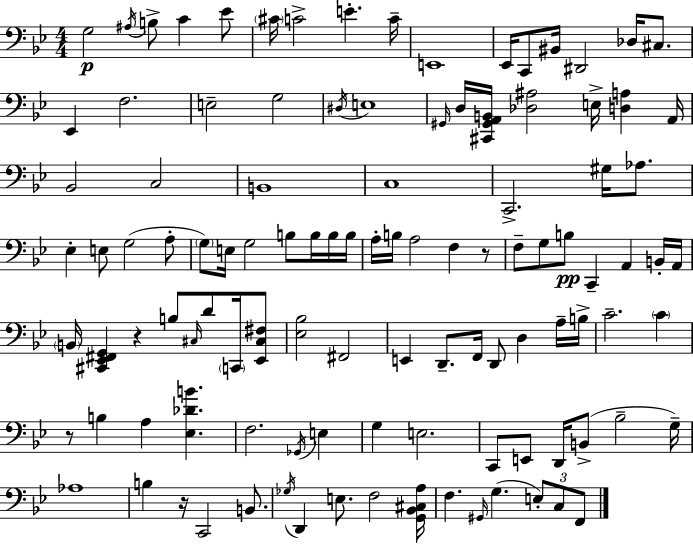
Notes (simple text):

G3/h {A#3/s} B3/e C4/q Eb4/e C#4/s C4/h E4/q. C4/s E2/w Eb2/s C2/e B#2/s D#2/h Db3/s C#3/e. Eb2/q F3/h. E3/h G3/h {D#3/s} E3/w {G#2/s} D3/s [C#2,G#2,A2,B2]/s [Db3,A#3]/h E3/s [D3,A3]/q A2/s Bb2/h C3/h B2/w C3/w C2/h. G#3/s Ab3/e. Eb3/q E3/e G3/h A3/e G3/e E3/s G3/h B3/e B3/s B3/s B3/s A3/s B3/s A3/h F3/q R/e F3/e G3/e B3/e C2/q A2/q B2/s A2/s B2/s [C#2,Eb2,F#2,G2]/q R/q B3/e {C#3/s} D4/e C2/s [Eb2,C#3,F#3]/e [Eb3,Bb3]/h F#2/h E2/q D2/e. F2/s D2/e D3/q A3/s B3/s C4/h. C4/q R/e B3/q A3/q [Eb3,Db4,B4]/q. F3/h. {Gb2/s} E3/q G3/q E3/h. C2/e E2/e D2/s B2/e Bb3/h G3/s Ab3/w B3/q R/s C2/h B2/e. {Gb3/s} D2/q E3/e. F3/h [G2,Bb2,C#3,A3]/s F3/q. {G#2/s} G3/q. 3(E3/e C3/e F2/e)